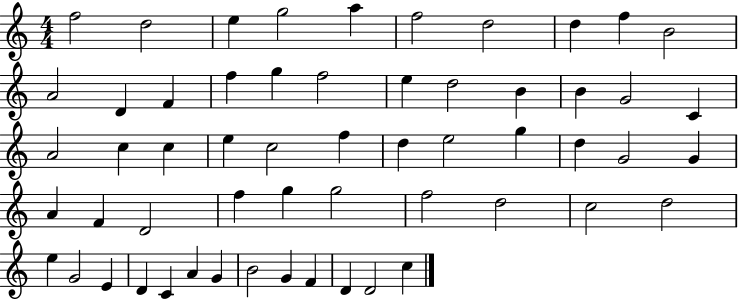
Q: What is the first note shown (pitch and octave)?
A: F5